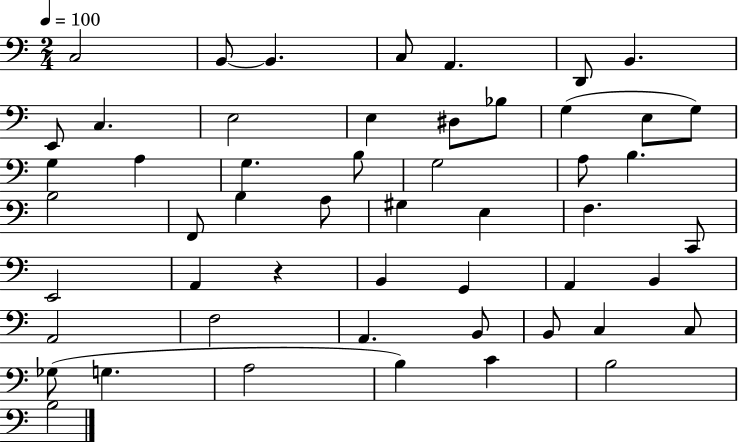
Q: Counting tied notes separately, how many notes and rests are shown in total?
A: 52